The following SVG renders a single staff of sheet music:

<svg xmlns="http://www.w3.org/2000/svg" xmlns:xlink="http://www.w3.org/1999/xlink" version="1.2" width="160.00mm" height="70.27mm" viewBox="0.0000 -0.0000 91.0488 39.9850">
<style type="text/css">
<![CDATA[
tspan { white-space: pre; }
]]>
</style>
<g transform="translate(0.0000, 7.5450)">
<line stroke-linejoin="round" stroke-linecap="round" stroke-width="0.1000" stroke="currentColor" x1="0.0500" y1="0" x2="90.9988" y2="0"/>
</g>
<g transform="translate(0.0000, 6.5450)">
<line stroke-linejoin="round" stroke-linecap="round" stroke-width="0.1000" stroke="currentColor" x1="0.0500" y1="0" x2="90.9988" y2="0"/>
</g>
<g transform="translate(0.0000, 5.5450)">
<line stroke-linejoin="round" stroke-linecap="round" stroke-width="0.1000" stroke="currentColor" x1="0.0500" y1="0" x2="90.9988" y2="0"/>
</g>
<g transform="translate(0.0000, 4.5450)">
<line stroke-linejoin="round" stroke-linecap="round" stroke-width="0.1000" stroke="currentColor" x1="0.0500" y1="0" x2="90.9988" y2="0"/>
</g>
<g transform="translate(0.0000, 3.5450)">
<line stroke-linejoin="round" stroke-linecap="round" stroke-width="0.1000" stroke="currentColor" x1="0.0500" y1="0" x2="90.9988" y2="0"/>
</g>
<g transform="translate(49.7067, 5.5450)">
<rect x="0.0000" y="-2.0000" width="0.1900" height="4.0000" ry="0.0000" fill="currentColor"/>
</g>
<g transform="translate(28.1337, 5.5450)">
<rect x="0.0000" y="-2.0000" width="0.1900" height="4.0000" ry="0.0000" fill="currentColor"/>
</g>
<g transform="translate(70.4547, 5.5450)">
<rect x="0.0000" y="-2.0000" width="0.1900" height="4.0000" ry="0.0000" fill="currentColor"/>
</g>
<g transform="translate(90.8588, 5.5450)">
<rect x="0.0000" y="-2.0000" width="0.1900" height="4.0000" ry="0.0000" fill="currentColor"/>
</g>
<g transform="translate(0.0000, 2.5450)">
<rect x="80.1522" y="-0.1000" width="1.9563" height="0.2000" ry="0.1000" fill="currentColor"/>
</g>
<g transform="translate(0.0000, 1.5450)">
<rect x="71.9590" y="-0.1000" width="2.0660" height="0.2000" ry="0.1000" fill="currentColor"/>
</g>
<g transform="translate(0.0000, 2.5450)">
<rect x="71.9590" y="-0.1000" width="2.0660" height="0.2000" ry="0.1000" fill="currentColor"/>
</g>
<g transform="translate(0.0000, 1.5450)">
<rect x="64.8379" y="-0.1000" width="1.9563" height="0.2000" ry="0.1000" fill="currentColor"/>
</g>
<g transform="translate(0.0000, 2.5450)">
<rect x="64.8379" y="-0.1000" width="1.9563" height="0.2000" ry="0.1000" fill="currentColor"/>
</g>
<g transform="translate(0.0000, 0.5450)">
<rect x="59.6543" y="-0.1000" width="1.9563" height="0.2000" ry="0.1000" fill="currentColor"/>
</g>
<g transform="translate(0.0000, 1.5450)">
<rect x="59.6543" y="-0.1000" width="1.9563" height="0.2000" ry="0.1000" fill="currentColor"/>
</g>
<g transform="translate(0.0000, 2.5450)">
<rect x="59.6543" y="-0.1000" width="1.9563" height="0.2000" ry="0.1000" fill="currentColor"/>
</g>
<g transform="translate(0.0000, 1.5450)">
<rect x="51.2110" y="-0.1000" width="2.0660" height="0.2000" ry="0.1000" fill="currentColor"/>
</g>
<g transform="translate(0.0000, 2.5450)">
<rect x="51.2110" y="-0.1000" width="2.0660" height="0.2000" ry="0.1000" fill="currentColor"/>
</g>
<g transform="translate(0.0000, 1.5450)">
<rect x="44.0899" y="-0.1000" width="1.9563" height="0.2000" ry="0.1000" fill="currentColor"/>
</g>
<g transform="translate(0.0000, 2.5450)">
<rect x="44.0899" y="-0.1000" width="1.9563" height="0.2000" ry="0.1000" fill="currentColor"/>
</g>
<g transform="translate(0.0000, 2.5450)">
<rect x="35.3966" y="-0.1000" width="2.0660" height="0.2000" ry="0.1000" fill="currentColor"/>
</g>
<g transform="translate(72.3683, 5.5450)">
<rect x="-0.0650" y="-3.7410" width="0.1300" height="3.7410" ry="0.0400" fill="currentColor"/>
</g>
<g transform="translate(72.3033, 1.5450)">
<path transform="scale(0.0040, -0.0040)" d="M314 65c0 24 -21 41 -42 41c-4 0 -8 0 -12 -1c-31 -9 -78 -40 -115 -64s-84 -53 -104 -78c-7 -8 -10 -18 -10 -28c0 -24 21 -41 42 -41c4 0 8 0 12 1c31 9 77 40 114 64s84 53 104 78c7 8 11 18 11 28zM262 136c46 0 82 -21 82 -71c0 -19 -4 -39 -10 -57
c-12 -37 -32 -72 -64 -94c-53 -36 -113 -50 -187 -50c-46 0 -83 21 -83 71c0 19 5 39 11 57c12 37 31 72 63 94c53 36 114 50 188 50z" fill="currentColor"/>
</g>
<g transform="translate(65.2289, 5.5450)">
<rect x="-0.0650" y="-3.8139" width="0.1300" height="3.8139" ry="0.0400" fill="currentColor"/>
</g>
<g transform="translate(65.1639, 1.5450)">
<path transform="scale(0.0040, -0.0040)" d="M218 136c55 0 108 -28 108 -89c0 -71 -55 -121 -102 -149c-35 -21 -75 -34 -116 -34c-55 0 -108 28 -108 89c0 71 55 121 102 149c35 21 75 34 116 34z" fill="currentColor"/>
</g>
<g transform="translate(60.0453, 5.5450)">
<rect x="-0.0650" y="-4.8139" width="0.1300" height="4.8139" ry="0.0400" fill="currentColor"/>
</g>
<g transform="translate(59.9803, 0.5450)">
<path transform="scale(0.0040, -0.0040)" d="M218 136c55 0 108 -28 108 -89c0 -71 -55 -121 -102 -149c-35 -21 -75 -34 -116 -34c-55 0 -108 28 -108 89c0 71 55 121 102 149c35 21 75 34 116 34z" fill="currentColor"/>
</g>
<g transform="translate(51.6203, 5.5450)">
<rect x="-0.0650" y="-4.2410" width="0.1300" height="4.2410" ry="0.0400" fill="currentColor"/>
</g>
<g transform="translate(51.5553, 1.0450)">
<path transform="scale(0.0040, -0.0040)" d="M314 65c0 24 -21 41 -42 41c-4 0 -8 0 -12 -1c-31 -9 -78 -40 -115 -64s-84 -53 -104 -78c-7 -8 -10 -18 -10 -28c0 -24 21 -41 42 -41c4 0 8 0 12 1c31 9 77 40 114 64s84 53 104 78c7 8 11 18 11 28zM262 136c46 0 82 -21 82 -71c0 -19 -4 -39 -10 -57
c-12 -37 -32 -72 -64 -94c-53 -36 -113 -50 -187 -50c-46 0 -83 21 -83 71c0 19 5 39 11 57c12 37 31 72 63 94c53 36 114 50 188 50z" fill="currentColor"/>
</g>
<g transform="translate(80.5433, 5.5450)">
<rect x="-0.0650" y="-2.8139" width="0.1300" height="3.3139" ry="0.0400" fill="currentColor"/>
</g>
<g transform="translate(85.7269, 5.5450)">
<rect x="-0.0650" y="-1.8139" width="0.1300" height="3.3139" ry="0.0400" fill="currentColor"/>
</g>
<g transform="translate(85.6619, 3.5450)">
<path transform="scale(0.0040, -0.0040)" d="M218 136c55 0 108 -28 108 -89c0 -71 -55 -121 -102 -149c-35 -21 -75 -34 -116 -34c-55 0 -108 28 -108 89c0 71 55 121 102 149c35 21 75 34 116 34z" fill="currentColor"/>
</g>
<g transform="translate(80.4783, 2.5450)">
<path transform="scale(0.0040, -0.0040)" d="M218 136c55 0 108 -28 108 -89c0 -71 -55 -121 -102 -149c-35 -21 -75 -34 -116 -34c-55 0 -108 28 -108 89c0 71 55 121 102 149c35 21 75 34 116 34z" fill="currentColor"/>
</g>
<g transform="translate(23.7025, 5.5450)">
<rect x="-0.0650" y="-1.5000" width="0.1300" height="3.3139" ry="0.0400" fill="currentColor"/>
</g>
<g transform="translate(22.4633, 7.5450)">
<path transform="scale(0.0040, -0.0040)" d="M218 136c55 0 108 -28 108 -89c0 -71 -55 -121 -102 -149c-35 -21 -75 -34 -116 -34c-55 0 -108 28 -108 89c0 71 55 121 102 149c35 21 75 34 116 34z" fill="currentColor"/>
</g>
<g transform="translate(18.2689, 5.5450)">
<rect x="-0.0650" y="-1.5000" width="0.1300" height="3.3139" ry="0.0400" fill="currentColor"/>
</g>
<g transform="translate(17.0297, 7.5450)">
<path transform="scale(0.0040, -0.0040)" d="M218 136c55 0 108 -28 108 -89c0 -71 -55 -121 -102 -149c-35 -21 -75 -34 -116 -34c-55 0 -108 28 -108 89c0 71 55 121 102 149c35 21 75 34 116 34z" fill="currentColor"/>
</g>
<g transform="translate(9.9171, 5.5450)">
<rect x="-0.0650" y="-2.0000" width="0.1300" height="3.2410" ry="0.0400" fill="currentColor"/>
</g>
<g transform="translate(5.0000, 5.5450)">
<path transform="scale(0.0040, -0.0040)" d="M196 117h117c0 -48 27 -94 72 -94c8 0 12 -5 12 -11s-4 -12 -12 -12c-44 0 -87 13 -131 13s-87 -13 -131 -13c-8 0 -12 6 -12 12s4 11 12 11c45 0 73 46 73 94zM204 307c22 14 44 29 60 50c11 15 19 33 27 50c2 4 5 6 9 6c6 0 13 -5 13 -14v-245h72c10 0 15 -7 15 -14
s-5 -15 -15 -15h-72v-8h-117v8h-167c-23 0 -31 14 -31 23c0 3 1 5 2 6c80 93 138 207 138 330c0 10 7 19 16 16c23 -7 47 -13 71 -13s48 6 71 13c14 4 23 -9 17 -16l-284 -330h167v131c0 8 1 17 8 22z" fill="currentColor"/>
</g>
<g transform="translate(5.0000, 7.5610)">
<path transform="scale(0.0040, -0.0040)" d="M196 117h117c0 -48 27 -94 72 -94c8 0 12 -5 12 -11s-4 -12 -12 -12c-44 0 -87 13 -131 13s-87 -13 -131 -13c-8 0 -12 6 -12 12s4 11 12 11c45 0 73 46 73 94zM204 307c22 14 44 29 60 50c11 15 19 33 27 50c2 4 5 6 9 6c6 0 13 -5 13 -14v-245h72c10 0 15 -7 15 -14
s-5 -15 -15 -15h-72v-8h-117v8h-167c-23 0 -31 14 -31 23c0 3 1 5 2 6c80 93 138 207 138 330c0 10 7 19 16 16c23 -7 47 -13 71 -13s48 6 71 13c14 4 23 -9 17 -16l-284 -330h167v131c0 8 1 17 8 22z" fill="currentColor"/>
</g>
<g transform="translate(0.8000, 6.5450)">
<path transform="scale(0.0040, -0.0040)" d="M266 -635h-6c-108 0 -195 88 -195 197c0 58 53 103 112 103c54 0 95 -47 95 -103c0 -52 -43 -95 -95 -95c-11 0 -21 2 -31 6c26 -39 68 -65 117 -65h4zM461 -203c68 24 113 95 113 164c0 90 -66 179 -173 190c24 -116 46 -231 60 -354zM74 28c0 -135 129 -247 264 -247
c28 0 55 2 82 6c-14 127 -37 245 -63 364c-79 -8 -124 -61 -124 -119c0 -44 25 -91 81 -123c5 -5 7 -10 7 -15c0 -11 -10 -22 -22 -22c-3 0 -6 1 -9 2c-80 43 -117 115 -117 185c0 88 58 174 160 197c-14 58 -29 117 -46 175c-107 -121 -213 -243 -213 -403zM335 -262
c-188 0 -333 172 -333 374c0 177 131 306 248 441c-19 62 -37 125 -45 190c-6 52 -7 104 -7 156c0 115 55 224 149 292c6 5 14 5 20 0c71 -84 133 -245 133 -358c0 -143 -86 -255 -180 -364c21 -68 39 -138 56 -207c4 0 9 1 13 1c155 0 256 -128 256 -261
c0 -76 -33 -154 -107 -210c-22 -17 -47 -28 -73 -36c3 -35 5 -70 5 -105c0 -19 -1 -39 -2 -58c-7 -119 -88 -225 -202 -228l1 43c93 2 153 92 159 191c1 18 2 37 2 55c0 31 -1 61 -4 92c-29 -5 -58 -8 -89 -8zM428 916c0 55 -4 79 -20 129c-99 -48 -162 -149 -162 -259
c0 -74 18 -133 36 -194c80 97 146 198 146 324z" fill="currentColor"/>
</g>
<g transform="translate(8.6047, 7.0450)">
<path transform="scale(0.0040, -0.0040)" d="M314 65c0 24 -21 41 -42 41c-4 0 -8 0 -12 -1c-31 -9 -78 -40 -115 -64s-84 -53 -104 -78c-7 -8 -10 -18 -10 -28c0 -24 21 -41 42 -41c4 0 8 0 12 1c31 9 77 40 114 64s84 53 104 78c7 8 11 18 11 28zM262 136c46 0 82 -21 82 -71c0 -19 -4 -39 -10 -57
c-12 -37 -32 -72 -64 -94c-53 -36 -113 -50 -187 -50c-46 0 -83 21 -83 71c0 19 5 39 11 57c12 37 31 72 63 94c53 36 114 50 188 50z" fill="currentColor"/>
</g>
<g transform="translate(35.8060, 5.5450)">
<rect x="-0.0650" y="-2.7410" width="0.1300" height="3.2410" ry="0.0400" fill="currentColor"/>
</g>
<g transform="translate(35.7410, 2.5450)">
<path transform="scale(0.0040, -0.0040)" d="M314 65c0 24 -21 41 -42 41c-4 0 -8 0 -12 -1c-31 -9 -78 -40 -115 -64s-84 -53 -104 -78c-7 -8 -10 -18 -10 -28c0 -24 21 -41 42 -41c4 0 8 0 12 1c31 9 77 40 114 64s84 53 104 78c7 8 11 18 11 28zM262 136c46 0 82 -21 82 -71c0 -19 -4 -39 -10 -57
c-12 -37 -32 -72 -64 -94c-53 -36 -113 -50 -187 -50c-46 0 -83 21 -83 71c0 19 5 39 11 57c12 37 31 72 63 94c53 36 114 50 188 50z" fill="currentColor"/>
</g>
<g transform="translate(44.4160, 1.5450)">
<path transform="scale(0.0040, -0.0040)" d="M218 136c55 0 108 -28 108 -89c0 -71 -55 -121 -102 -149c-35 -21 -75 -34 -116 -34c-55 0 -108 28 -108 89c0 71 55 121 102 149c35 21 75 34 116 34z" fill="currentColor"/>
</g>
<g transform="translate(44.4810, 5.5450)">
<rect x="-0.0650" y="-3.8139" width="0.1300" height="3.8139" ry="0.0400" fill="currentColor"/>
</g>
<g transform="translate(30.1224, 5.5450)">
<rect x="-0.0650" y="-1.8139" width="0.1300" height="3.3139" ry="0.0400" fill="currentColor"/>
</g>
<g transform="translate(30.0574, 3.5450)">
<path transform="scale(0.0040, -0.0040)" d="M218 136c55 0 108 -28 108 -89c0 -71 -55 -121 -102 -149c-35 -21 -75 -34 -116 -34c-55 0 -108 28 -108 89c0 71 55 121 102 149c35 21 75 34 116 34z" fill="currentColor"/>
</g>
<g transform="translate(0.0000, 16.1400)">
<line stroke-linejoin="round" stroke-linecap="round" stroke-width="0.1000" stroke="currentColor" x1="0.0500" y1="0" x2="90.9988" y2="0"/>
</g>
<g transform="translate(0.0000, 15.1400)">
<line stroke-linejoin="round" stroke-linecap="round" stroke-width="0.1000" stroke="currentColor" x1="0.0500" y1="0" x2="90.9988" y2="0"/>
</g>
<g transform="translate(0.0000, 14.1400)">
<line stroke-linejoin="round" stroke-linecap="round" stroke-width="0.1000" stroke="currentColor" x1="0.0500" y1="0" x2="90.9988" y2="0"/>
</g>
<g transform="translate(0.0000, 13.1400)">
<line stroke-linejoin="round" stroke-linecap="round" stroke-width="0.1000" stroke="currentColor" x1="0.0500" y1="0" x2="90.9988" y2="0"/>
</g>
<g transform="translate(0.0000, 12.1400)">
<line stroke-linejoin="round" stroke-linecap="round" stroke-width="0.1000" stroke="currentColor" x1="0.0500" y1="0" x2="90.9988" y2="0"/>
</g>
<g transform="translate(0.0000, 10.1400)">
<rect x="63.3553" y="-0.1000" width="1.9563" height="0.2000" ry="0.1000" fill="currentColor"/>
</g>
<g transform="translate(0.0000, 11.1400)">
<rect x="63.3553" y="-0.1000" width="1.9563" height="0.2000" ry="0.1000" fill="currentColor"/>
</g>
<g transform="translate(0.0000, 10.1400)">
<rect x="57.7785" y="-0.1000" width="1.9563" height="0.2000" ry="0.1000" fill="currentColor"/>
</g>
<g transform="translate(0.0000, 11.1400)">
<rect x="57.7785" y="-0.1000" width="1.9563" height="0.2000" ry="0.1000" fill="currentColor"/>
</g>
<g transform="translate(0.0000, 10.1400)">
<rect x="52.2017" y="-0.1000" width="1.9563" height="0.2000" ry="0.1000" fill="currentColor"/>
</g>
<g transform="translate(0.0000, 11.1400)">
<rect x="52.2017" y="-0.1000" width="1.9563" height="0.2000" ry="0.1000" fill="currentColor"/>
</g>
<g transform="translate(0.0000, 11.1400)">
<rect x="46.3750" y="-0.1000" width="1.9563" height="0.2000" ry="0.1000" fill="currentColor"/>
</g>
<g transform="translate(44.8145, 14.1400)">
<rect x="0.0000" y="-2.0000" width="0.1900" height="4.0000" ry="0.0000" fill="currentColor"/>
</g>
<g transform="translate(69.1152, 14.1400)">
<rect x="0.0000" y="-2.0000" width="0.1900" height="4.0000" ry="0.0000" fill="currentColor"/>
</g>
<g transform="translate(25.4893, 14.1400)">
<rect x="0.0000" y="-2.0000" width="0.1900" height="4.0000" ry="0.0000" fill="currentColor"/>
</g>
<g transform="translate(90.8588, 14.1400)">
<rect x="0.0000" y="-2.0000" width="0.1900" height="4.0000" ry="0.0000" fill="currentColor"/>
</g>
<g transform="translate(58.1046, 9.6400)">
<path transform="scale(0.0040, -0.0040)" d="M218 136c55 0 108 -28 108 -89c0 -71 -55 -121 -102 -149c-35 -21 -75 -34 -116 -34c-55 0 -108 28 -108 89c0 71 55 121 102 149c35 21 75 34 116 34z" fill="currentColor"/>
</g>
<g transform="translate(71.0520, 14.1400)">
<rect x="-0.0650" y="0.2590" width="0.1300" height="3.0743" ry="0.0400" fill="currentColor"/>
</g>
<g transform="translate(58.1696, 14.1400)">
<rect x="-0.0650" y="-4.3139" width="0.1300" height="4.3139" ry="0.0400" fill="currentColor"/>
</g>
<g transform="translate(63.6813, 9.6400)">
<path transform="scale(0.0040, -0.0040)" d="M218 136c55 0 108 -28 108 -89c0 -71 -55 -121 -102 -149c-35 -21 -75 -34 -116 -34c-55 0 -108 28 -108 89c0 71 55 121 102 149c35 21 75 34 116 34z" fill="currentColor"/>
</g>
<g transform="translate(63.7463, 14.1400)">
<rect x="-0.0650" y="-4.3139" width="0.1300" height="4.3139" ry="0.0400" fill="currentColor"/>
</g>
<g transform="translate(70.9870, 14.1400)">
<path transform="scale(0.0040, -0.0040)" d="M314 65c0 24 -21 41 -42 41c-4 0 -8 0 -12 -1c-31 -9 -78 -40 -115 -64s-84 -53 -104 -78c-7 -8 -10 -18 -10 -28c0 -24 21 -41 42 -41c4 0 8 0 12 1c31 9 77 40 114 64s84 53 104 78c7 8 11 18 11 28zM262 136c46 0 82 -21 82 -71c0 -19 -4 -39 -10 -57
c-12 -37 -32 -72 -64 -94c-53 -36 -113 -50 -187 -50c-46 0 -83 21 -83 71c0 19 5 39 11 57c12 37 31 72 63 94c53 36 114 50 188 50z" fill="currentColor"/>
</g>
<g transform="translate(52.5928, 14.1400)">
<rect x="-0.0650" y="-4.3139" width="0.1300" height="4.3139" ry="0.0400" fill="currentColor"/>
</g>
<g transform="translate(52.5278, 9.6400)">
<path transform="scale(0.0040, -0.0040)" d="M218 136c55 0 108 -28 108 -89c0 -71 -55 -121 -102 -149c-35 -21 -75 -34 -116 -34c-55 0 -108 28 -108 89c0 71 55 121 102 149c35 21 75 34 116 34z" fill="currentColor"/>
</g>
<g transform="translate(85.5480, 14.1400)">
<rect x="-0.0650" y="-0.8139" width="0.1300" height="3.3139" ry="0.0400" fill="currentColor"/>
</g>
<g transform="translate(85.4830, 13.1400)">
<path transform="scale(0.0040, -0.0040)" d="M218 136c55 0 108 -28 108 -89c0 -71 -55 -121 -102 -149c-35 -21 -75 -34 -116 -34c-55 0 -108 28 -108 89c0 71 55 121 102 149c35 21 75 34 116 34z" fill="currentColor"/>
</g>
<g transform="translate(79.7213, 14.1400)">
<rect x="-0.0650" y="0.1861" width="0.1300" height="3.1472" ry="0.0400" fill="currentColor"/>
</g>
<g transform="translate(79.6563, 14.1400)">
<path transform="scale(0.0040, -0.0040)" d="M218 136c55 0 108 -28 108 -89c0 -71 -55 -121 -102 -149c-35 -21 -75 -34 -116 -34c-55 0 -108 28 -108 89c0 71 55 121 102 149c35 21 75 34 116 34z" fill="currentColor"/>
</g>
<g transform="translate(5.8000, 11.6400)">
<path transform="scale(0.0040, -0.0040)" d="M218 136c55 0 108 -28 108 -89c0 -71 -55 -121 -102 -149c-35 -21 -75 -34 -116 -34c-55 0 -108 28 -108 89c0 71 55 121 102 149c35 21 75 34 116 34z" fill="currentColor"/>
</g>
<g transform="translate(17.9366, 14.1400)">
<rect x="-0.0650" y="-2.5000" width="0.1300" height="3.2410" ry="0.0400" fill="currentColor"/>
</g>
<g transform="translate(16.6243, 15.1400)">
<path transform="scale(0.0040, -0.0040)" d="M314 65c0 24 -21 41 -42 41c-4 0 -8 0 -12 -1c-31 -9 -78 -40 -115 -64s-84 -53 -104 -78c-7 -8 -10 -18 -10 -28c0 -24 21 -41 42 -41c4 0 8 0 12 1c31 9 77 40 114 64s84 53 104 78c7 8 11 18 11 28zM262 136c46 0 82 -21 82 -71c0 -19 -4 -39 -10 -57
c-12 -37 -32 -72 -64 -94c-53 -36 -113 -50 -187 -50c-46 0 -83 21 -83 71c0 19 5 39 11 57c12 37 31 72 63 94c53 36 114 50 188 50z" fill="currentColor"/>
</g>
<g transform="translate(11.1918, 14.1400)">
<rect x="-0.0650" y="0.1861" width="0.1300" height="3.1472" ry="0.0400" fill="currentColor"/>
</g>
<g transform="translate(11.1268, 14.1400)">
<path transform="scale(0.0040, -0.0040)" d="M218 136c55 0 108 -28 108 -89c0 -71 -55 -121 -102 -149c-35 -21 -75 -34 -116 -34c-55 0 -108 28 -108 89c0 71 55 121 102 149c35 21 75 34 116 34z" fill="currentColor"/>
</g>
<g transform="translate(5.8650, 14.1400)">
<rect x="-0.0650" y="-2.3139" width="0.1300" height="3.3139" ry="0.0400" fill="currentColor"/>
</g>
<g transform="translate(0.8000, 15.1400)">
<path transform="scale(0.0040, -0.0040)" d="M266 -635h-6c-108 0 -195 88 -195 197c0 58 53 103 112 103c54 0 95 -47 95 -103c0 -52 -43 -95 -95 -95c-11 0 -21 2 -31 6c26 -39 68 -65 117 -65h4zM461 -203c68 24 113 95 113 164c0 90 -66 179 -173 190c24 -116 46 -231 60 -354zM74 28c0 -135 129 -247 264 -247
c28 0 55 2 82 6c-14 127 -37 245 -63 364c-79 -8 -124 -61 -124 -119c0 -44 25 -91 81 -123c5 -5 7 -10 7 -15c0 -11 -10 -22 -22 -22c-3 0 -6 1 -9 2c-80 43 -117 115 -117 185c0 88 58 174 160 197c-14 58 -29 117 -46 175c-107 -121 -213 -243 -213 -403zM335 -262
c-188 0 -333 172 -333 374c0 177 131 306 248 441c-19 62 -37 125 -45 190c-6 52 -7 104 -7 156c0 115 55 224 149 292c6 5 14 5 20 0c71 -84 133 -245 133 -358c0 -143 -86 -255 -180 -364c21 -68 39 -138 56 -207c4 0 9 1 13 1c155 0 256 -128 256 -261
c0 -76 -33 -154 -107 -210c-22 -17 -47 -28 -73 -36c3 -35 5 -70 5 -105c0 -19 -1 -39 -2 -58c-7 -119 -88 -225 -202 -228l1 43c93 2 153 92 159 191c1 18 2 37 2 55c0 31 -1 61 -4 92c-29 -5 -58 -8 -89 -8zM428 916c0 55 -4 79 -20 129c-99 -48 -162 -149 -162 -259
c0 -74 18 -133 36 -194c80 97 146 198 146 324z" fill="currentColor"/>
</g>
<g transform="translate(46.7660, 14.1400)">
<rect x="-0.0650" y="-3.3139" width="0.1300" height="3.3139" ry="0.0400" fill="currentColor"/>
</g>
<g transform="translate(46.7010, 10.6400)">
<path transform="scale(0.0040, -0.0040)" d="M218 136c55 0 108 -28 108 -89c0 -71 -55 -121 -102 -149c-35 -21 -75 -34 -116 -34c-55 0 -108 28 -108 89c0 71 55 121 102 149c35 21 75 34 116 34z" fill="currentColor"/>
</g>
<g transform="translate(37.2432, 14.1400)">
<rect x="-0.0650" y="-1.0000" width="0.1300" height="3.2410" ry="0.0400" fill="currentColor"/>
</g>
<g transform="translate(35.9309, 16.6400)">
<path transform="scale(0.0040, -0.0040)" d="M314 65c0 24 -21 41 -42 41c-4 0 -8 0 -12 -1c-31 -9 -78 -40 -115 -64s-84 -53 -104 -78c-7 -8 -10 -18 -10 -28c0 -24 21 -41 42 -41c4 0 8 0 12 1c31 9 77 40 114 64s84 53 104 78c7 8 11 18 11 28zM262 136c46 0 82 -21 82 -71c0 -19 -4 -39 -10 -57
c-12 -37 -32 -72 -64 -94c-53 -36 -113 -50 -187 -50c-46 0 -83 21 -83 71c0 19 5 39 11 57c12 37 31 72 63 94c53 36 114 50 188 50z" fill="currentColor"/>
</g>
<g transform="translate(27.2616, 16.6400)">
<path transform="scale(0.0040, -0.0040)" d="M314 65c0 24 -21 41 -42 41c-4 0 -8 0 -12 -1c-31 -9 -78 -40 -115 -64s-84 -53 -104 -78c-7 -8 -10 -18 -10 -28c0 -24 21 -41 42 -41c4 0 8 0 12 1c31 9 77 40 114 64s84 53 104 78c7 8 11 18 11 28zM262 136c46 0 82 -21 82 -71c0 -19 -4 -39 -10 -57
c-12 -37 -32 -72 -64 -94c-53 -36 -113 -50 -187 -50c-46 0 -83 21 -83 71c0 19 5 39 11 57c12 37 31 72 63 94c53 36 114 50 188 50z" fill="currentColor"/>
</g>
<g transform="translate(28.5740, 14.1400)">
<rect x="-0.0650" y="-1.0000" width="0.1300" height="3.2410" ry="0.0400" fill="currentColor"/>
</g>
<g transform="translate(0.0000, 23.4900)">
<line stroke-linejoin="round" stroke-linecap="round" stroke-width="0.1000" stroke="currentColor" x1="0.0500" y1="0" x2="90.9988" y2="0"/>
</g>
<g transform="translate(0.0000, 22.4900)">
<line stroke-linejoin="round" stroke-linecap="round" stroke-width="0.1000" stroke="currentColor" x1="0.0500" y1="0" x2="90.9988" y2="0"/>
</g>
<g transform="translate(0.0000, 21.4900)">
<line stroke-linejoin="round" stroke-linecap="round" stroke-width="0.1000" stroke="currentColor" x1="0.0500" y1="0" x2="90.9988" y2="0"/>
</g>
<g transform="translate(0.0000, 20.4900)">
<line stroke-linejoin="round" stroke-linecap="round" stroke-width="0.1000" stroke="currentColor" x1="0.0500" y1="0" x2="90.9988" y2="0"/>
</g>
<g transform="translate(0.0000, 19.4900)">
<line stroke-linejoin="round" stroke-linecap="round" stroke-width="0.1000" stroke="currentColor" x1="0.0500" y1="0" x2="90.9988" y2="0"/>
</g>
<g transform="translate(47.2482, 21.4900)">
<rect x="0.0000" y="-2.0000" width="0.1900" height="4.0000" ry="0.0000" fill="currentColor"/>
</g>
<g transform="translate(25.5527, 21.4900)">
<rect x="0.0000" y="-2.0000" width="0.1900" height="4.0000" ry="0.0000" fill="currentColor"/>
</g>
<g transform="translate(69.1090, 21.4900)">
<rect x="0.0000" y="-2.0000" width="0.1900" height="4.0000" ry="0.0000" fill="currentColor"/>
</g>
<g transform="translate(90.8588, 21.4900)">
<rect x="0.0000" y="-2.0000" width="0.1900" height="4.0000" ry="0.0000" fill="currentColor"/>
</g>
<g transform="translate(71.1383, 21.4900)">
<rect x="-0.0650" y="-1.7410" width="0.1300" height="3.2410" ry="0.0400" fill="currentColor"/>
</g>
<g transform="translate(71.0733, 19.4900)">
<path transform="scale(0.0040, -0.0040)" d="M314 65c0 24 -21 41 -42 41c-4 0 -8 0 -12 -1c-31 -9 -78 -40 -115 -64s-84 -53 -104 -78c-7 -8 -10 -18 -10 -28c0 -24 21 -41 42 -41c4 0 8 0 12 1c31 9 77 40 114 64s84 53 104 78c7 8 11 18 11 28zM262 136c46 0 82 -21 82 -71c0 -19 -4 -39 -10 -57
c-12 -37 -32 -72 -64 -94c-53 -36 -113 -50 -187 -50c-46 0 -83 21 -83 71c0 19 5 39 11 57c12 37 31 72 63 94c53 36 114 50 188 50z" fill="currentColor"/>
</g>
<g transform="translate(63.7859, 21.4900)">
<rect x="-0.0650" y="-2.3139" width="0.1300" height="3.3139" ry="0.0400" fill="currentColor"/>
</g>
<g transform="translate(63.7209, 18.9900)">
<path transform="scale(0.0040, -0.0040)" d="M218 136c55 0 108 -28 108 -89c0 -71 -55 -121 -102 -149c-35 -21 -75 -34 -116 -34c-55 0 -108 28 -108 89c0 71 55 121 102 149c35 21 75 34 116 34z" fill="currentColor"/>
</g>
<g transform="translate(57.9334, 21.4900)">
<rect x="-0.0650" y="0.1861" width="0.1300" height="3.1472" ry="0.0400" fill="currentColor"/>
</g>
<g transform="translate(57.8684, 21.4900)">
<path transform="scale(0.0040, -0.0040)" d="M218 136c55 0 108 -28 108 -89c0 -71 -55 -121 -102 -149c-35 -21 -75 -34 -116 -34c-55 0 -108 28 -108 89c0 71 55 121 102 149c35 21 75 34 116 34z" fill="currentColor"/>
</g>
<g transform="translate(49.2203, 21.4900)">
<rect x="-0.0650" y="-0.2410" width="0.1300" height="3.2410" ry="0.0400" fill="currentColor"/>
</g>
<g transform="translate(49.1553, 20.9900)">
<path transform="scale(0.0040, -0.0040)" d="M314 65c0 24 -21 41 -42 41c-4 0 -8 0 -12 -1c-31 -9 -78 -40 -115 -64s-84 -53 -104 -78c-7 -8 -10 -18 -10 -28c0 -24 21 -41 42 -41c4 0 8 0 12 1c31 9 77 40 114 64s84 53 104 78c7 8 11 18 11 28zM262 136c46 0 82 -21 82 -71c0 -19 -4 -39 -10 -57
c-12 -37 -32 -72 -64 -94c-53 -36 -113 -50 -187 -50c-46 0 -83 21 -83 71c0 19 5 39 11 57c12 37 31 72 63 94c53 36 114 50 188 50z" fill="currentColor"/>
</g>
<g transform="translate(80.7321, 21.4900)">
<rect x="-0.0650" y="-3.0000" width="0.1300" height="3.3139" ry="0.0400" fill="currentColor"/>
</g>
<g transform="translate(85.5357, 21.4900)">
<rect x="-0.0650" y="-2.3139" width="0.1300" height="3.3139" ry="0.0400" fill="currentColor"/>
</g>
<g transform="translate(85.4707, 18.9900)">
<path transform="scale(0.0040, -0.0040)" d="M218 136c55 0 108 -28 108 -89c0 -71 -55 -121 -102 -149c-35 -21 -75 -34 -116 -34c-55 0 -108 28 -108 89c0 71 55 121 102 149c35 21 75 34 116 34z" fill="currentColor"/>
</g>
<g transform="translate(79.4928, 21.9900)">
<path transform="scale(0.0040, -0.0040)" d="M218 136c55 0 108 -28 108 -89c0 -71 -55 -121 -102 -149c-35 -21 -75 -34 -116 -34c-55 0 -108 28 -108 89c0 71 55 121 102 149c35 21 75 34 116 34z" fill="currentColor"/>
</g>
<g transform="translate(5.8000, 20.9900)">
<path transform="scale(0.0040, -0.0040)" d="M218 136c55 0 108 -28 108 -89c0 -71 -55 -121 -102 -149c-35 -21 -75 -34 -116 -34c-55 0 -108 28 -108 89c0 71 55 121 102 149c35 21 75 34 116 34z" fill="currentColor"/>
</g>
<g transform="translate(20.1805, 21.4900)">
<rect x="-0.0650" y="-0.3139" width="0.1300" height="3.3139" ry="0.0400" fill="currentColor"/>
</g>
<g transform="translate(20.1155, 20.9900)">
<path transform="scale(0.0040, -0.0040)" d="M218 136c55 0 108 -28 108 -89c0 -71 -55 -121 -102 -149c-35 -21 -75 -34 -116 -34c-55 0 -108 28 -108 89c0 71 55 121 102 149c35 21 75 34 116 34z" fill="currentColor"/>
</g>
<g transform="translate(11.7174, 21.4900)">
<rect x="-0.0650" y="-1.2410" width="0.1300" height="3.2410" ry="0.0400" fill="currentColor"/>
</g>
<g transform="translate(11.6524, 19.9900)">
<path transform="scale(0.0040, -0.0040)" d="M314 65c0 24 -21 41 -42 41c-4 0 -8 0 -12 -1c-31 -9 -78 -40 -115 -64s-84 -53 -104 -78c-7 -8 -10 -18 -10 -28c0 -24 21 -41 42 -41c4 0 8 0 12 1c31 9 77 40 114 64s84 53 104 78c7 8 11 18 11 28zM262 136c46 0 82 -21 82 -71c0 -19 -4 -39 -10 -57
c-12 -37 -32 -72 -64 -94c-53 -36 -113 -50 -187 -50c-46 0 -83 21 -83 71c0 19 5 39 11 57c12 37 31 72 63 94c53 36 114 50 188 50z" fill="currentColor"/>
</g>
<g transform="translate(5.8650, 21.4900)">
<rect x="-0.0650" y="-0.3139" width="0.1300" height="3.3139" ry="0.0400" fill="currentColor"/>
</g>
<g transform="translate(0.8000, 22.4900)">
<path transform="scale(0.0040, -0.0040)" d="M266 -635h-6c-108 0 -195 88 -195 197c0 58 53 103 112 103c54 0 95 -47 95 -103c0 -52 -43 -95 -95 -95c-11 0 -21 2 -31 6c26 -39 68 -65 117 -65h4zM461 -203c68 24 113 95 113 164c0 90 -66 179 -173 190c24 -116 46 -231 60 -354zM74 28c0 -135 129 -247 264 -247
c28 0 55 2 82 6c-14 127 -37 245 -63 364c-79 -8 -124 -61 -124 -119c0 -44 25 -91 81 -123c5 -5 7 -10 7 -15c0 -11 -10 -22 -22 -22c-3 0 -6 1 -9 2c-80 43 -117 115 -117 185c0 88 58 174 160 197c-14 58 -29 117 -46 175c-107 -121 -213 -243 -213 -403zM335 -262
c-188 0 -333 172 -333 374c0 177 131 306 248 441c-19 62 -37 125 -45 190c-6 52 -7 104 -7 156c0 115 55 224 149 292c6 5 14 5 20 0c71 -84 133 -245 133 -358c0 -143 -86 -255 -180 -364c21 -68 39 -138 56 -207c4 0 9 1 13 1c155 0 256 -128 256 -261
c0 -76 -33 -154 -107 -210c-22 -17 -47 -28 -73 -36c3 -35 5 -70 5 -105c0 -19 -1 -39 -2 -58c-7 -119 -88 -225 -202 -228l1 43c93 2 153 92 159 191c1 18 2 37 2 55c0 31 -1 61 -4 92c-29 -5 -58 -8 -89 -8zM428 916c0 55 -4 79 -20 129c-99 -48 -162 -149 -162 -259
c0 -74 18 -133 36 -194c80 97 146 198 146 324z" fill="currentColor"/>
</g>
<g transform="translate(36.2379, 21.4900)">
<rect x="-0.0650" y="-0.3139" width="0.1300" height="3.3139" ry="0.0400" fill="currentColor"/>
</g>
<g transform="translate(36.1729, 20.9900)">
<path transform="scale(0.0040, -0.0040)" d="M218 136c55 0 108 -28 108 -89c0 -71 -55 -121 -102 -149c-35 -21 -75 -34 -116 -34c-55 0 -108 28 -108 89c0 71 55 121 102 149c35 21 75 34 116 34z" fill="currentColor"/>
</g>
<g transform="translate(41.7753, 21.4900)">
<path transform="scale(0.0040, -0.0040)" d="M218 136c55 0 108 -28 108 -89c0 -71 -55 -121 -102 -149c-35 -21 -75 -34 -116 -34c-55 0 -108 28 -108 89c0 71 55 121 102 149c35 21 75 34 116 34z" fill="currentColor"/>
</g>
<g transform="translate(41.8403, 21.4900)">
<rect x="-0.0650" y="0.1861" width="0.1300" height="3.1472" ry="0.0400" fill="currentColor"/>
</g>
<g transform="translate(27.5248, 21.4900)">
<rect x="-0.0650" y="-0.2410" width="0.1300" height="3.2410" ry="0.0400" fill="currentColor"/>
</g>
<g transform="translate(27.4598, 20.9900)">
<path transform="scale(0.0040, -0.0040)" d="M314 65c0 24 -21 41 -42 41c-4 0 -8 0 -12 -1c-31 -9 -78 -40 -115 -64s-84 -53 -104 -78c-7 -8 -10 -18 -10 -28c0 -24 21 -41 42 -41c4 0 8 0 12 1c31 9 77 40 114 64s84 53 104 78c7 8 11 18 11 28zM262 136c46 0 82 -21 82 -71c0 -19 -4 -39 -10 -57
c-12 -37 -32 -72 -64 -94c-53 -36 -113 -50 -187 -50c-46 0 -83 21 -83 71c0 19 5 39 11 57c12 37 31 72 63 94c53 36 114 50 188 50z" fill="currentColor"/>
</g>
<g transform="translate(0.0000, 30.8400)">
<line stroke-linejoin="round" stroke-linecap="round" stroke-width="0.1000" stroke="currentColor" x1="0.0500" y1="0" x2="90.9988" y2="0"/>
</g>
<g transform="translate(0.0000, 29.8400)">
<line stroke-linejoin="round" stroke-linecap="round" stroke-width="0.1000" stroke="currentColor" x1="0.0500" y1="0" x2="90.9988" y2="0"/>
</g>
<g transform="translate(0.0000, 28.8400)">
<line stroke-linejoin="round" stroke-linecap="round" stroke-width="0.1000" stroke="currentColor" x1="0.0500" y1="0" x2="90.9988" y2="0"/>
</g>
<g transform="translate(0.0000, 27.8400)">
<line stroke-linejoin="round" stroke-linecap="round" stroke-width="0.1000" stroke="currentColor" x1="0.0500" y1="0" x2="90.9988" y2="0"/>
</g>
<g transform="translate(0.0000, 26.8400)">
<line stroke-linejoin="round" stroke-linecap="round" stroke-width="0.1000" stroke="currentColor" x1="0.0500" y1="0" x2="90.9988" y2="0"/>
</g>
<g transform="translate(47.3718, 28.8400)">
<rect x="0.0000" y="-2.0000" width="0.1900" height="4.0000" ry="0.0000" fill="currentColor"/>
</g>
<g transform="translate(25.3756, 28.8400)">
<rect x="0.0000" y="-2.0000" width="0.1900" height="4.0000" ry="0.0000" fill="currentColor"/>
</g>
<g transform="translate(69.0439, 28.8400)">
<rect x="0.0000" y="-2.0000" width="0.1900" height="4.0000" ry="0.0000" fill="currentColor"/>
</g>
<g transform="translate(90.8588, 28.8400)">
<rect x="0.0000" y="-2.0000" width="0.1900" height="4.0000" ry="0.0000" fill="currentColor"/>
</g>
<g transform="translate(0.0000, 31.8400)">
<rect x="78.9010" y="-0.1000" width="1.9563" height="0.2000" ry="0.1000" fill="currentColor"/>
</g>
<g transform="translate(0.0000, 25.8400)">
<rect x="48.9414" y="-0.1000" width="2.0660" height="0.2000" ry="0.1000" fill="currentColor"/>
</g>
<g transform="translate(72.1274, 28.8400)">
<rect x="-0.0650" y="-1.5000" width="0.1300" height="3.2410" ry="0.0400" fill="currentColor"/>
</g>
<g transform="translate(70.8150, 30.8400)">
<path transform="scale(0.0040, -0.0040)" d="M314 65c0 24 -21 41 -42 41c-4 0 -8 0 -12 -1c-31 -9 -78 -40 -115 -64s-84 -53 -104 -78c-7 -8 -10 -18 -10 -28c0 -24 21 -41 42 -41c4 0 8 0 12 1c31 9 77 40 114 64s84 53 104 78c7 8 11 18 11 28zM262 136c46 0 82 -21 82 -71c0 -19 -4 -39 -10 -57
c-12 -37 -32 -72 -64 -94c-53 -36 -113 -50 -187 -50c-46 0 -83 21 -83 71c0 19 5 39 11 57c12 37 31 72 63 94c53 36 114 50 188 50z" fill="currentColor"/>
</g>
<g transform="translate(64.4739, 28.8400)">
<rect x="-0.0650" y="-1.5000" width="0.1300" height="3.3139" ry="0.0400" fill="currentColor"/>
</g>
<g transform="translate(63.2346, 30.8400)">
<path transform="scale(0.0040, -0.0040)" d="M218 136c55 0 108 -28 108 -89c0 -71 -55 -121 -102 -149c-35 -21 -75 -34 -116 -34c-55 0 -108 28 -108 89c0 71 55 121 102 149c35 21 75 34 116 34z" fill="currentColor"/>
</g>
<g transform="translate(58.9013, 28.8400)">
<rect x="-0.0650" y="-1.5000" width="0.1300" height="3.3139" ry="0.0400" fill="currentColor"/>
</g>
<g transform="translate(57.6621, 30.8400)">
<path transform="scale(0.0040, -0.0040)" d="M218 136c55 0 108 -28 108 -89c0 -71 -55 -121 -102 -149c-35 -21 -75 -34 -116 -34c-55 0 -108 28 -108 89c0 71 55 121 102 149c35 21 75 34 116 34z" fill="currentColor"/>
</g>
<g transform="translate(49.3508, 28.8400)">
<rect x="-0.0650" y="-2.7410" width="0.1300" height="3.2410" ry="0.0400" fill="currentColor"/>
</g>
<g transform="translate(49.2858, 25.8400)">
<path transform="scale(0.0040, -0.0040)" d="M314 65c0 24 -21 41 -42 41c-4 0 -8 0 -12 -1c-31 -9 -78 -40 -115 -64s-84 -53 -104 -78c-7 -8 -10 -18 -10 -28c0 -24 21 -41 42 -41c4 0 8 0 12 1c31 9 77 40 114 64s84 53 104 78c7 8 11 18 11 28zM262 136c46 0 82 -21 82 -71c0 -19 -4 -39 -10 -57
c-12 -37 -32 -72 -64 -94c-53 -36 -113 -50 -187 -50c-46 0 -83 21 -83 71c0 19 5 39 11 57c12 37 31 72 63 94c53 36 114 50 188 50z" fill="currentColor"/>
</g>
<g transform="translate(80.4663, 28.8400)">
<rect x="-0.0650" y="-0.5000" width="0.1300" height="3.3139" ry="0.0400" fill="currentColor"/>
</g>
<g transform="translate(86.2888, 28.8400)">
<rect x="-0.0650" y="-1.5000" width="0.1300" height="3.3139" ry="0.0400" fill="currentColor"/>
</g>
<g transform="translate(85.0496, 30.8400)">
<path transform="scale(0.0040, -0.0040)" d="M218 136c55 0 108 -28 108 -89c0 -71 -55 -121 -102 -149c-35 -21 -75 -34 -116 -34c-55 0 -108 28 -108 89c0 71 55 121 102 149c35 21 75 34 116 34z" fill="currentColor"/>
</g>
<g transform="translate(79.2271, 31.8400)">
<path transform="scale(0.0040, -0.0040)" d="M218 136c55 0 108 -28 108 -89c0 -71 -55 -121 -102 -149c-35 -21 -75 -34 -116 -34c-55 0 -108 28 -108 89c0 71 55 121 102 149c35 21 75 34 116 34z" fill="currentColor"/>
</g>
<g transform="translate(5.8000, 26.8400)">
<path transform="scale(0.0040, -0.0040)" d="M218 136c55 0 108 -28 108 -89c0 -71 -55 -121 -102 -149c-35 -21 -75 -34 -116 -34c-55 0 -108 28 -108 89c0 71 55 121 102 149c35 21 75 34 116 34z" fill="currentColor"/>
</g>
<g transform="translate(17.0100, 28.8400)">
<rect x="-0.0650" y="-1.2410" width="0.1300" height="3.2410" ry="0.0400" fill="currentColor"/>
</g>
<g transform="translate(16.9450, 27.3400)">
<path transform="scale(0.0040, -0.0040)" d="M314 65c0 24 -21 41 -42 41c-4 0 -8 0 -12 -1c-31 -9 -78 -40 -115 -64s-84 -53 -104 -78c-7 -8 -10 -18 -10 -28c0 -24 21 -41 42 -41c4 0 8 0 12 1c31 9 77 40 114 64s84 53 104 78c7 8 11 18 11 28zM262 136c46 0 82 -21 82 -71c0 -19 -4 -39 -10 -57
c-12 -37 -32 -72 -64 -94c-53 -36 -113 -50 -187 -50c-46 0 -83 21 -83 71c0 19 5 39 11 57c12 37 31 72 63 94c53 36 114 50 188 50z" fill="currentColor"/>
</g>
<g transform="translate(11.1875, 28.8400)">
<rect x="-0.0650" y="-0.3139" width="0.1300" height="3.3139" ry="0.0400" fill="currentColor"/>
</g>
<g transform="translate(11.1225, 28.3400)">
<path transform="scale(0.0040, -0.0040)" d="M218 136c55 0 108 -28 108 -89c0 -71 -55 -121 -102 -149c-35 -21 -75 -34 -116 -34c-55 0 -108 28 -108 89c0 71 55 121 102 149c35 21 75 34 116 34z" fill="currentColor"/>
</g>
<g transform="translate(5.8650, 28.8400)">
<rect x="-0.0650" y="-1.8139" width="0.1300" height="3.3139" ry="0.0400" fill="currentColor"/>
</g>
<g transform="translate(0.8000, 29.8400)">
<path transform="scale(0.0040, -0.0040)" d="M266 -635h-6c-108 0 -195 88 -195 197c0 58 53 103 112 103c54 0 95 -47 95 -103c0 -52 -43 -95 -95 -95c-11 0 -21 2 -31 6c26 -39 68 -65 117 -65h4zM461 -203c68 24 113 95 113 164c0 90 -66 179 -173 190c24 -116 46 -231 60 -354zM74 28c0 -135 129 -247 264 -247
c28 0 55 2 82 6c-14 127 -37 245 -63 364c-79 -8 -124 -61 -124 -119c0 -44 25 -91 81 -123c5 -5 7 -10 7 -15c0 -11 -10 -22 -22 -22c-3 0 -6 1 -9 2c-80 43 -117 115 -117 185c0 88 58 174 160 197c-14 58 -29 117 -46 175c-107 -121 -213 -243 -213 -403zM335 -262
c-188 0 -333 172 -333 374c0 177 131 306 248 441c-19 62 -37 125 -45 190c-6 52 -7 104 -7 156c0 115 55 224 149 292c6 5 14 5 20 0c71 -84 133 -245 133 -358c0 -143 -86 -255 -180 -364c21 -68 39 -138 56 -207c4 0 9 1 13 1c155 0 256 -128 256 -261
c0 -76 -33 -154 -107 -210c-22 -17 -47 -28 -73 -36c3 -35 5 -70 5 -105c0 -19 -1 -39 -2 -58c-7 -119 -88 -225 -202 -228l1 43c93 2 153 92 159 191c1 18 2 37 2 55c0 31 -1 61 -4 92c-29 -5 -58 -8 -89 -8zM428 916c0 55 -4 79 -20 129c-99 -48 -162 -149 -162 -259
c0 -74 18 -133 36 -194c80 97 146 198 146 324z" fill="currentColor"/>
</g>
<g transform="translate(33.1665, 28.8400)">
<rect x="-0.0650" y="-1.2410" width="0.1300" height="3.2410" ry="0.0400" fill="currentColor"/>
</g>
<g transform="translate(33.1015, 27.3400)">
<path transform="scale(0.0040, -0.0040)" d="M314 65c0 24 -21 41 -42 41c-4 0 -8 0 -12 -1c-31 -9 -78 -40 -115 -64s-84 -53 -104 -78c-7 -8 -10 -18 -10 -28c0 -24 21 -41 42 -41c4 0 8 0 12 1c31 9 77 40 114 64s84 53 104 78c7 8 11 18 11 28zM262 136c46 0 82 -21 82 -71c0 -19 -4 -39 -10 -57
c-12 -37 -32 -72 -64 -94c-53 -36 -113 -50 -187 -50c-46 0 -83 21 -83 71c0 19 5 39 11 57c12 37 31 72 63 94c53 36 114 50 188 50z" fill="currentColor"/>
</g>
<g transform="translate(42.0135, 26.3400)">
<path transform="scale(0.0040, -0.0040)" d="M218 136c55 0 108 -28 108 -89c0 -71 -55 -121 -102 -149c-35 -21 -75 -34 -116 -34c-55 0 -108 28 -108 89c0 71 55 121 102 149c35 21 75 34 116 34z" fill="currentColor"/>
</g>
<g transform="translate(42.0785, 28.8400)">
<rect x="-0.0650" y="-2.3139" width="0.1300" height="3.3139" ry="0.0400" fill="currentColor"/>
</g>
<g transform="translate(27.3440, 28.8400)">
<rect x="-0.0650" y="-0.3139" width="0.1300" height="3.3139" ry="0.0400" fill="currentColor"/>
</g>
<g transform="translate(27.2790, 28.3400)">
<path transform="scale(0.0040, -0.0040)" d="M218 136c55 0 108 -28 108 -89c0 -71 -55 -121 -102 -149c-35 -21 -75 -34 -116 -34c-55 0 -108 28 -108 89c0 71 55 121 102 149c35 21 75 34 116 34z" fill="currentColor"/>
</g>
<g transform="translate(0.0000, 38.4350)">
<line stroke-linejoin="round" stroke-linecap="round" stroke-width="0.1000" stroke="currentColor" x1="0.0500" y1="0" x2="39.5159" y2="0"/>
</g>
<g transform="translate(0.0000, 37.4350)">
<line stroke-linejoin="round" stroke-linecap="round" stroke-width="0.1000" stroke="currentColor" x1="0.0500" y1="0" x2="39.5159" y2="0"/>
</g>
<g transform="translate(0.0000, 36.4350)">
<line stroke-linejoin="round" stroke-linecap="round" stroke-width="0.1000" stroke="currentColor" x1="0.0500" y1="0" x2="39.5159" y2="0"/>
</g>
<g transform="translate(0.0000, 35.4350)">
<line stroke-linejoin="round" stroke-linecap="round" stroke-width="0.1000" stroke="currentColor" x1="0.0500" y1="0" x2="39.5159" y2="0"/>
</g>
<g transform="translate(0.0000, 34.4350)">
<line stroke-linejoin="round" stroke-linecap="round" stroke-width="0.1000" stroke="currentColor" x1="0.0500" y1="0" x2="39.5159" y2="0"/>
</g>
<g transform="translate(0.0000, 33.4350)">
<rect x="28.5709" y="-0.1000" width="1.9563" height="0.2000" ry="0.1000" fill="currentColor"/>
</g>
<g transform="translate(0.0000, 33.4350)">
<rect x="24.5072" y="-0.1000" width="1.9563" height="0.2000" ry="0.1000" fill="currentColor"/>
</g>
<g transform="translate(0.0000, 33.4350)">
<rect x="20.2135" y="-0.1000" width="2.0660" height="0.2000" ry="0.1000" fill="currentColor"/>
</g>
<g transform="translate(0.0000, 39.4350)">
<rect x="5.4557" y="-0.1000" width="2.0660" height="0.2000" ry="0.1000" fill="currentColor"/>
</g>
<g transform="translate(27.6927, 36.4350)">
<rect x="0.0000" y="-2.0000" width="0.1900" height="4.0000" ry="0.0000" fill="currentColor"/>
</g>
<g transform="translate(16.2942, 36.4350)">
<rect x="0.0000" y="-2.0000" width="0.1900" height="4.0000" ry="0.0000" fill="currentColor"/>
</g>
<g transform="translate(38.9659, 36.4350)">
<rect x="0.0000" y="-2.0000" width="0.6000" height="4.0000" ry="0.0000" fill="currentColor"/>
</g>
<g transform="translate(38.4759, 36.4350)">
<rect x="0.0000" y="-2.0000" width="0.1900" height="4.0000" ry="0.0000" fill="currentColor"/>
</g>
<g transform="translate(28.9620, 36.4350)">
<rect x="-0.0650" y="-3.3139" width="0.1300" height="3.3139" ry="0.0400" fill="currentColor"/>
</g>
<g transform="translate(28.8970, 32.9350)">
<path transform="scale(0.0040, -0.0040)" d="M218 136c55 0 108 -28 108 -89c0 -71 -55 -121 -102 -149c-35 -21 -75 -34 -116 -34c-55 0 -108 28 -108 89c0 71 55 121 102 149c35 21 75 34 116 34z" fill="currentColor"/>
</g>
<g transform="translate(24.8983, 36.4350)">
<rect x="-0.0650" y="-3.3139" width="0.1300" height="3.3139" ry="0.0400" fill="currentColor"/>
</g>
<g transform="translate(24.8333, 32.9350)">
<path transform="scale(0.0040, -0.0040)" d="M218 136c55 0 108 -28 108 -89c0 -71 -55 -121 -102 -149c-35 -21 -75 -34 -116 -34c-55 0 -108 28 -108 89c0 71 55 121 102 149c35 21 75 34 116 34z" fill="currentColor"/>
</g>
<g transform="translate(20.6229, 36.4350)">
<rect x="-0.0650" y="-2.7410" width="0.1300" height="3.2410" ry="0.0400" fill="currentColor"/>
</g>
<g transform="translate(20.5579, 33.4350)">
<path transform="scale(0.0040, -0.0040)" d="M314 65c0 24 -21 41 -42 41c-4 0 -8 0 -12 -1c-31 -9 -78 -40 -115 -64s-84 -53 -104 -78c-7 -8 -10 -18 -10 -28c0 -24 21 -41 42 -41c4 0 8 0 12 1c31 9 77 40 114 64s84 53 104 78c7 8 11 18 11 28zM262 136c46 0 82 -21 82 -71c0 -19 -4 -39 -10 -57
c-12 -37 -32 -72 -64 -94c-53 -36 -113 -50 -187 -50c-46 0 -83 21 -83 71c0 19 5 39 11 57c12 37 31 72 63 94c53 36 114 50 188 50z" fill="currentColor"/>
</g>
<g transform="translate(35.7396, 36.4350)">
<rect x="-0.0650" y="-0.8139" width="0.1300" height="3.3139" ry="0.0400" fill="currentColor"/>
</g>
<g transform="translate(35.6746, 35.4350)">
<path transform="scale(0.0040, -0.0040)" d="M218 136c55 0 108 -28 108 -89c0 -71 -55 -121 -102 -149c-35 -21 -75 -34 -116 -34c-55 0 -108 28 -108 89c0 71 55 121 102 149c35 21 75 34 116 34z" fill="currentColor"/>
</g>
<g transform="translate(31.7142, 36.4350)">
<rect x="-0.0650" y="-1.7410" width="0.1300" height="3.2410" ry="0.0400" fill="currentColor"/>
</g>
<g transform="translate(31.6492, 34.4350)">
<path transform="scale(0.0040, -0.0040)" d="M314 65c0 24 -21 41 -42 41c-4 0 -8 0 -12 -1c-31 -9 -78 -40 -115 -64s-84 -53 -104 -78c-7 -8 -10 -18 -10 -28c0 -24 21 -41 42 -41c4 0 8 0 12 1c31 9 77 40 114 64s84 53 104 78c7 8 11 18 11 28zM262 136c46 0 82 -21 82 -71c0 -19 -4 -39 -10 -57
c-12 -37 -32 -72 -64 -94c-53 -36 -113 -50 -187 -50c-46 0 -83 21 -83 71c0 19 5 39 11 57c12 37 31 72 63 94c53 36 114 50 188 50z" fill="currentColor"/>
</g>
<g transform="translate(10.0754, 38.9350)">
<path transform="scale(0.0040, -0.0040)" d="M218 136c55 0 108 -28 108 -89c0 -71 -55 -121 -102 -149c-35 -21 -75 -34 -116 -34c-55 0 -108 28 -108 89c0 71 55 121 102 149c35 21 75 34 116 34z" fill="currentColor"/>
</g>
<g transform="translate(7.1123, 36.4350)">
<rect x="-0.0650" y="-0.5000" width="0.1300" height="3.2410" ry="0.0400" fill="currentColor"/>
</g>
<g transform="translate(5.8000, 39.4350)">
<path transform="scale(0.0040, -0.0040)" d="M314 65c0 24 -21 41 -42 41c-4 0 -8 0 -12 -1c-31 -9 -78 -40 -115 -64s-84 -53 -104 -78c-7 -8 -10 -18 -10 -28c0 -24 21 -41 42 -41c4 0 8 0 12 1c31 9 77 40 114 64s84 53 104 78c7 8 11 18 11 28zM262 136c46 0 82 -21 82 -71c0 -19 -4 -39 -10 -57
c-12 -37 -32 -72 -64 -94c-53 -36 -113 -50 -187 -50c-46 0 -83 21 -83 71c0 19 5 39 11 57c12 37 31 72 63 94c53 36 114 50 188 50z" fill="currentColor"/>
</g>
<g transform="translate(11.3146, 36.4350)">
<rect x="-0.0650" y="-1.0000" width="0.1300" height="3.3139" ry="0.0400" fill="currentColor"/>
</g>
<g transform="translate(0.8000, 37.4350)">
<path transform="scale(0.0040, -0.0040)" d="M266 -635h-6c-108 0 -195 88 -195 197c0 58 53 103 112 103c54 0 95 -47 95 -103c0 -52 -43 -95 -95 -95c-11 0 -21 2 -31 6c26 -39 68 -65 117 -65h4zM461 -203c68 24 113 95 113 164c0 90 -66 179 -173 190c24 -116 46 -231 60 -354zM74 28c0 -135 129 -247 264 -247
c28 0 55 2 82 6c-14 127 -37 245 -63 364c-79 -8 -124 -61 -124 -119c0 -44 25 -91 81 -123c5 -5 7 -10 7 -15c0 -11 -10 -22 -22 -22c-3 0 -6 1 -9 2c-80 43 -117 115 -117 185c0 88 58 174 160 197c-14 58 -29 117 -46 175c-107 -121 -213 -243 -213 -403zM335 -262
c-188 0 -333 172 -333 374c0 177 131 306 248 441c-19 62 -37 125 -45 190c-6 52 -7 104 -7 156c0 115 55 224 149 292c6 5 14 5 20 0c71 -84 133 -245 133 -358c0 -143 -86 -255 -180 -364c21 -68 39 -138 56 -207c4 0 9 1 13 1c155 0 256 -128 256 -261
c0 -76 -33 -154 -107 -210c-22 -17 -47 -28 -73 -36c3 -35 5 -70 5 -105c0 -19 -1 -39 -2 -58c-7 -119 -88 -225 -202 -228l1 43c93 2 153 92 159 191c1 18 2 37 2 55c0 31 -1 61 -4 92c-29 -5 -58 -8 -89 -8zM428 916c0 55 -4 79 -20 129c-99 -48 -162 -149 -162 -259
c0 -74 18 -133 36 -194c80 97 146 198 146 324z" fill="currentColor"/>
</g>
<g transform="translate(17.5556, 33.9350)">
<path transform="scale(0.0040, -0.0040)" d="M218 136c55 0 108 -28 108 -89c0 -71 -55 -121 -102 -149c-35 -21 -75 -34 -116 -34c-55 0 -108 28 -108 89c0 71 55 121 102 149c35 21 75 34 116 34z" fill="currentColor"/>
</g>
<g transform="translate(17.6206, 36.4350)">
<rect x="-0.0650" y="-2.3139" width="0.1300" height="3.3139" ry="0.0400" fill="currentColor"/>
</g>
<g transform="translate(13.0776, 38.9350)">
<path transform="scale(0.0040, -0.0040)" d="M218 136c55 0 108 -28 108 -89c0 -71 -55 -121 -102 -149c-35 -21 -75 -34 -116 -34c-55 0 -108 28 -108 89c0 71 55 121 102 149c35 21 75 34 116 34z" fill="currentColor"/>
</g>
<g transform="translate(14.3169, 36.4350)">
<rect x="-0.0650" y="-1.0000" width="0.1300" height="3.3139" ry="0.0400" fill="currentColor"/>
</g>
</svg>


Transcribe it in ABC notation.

X:1
T:
M:4/4
L:1/8
K:C
F4 E2 E2 | f2 a4 c'2 | d'4 e'2 c'2 | c'4 a2 f2 |
g2 B2 G4 | D4 D4 | b2 d'2 d'2 d'2 | B4 B2 d2 |
c2 e4 c2 | c4 c2 B2 | c4 B2 g2 | f4 A2 g2 |
f2 c2 e4 | c2 e4 g2 | a4 E2 E2 | E4 C2 E2 |
C4 D2 D2 | g2 a4 b2 | b2 f4 d2 |]